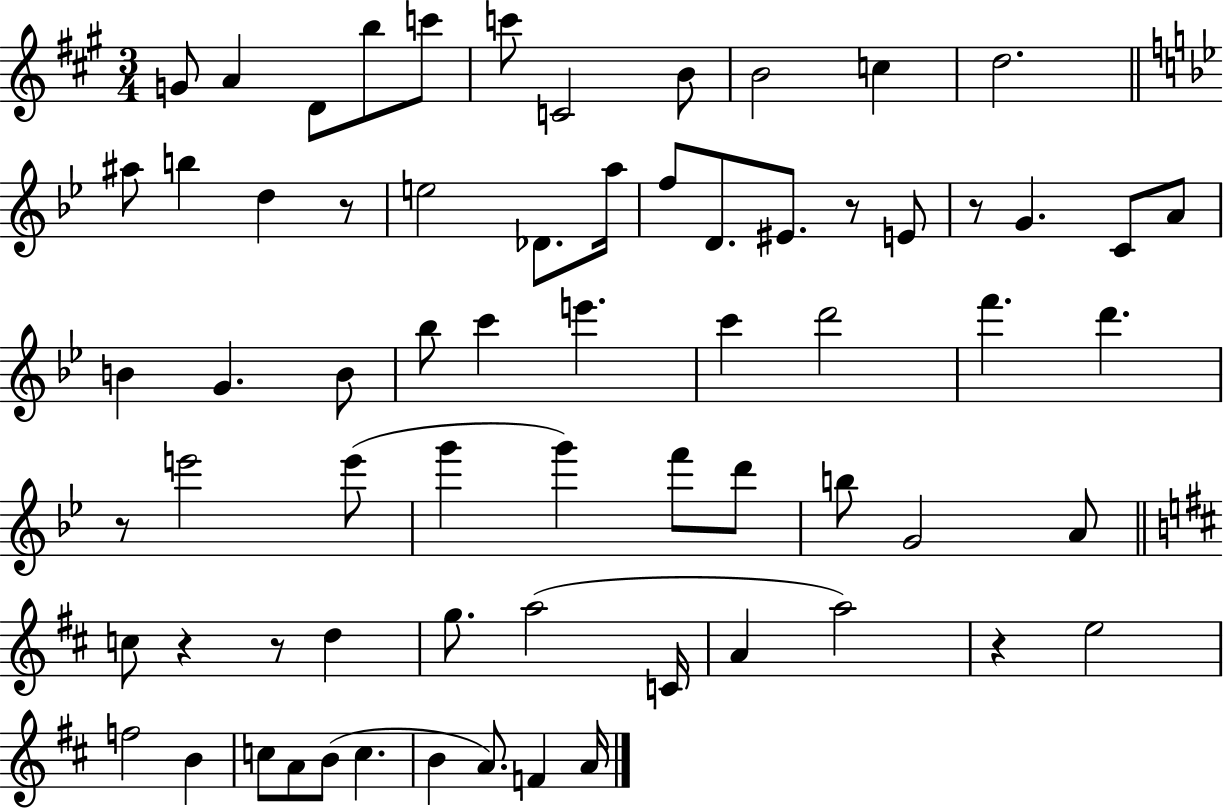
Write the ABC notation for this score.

X:1
T:
M:3/4
L:1/8
K:A
=G A2 D b =c' | =c' =C4 B | B4 =c2 | d6 ||
K:Bb
^a =b2 d2 z | =e4 _D3/2 a/2 | f D3/2 ^E3/2 z =E | z G3 C A |
=B2 G3 =B | b c'2 =e'3 | c'2 d'4 | f'3 d'3 |
z =e'4 (=e' | g'2 g'2) f' d' | =b G4 A ||
K:Bm
=c z2 z d2 | g3/2 (a4 =C/2 | A2 a4) | z2 e4 |
=f4 B2 | =c A (B =c3 | B2 A3/2) =F2 A/2 |]